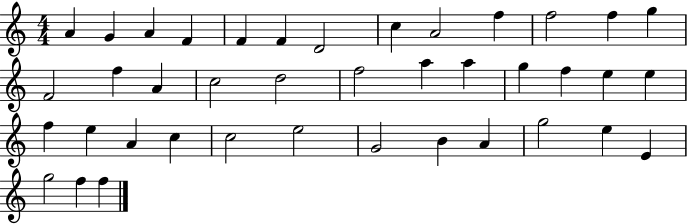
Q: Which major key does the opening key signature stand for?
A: C major